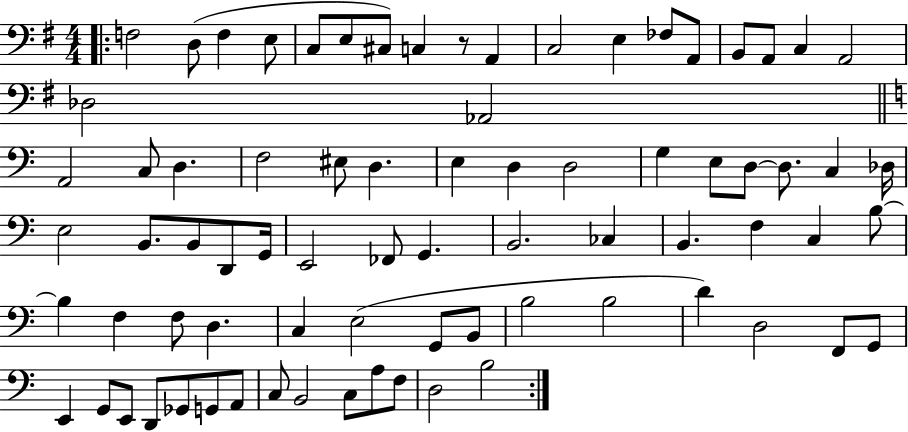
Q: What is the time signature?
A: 4/4